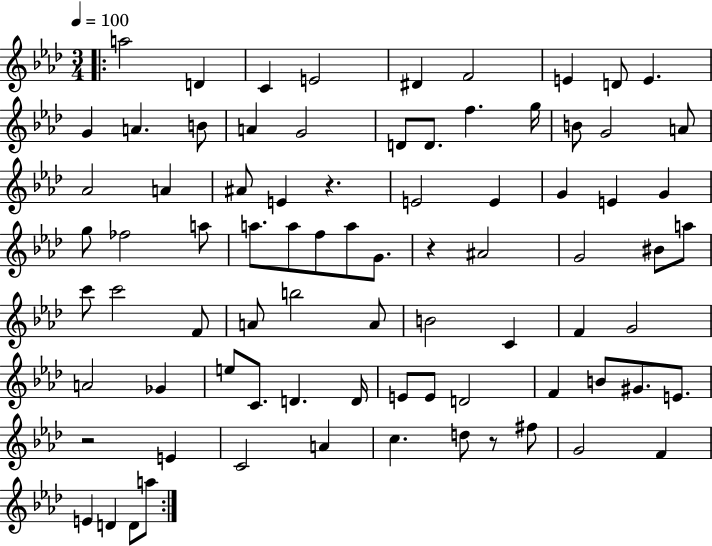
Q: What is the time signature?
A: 3/4